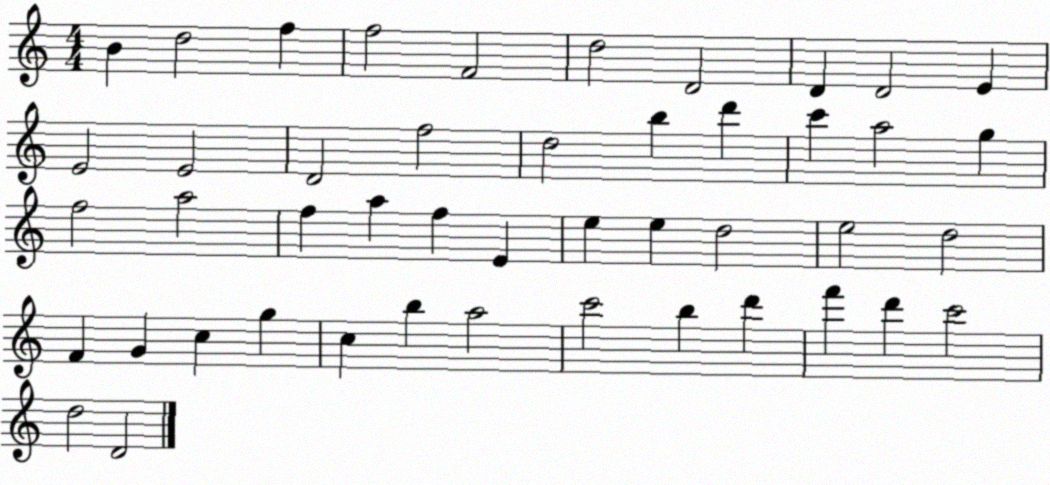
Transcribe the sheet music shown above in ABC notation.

X:1
T:
M:4/4
L:1/8
K:C
B2 d4 f2 | f4 F4 | d4 D4 | D2 D4 E2 |
E4 E4 | D4 f4 | d4 b2 d'2 | c'2 a4 g2 |
f4 a4 | f2 a2 f2 E2 | e2 e2 d4 | e4 d4 |
F2 G2 c2 g2 | c2 b2 a4 | c'4 b2 d'2 | f'2 d'2 c'4 |
d4 D4 |]